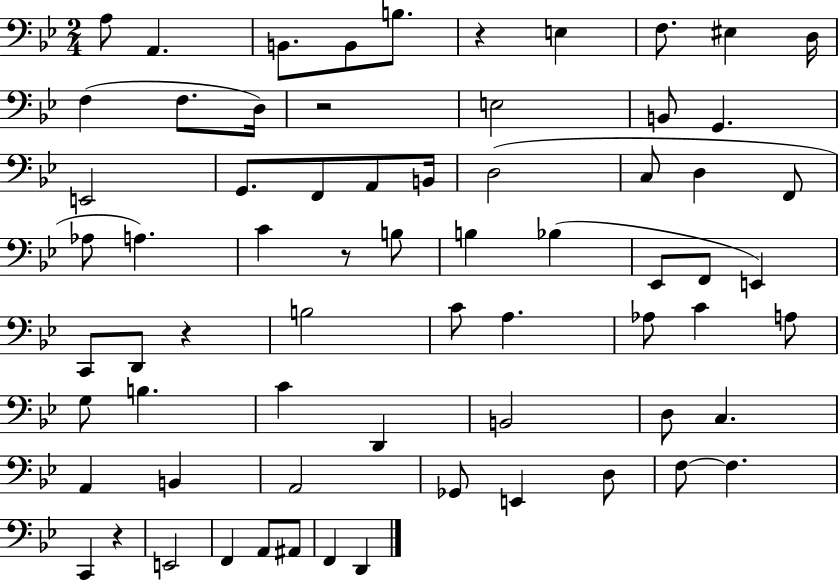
A3/e A2/q. B2/e. B2/e B3/e. R/q E3/q F3/e. E#3/q D3/s F3/q F3/e. D3/s R/h E3/h B2/e G2/q. E2/h G2/e. F2/e A2/e B2/s D3/h C3/e D3/q F2/e Ab3/e A3/q. C4/q R/e B3/e B3/q Bb3/q Eb2/e F2/e E2/q C2/e D2/e R/q B3/h C4/e A3/q. Ab3/e C4/q A3/e G3/e B3/q. C4/q D2/q B2/h D3/e C3/q. A2/q B2/q A2/h Gb2/e E2/q D3/e F3/e F3/q. C2/q R/q E2/h F2/q A2/e A#2/e F2/q D2/q